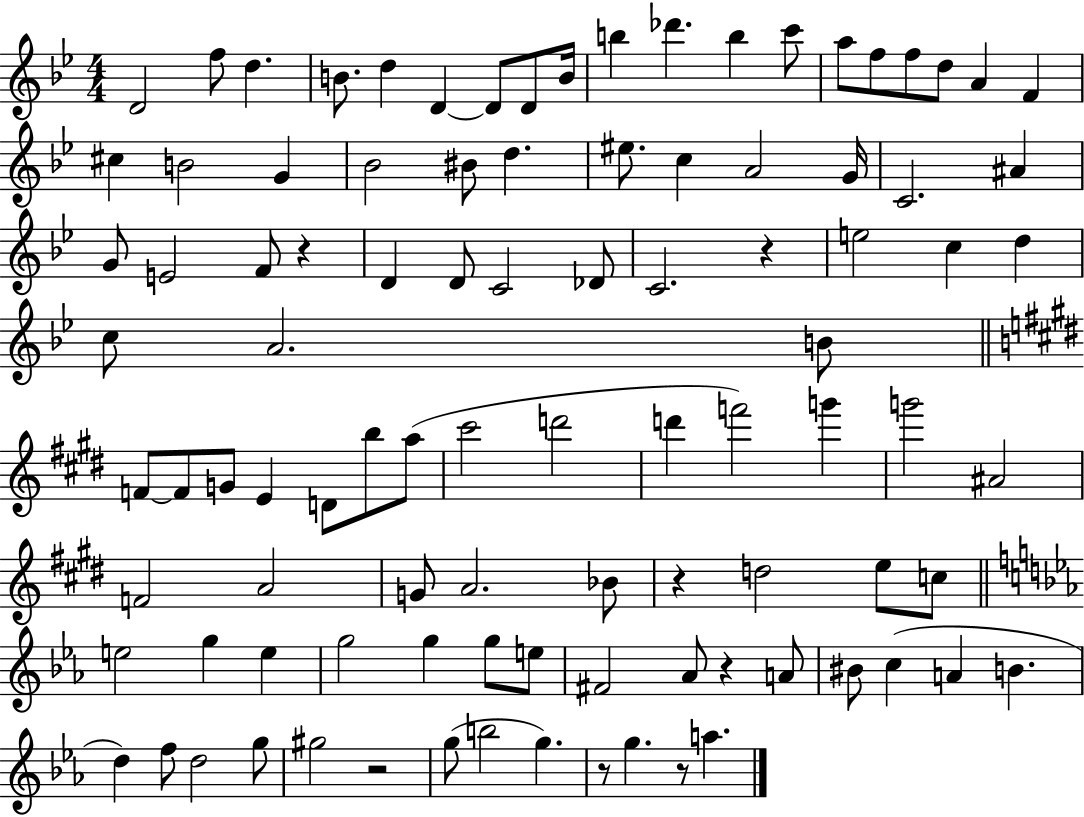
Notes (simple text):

D4/h F5/e D5/q. B4/e. D5/q D4/q D4/e D4/e B4/s B5/q Db6/q. B5/q C6/e A5/e F5/e F5/e D5/e A4/q F4/q C#5/q B4/h G4/q Bb4/h B#4/e D5/q. E#5/e. C5/q A4/h G4/s C4/h. A#4/q G4/e E4/h F4/e R/q D4/q D4/e C4/h Db4/e C4/h. R/q E5/h C5/q D5/q C5/e A4/h. B4/e F4/e F4/e G4/e E4/q D4/e B5/e A5/e C#6/h D6/h D6/q F6/h G6/q G6/h A#4/h F4/h A4/h G4/e A4/h. Bb4/e R/q D5/h E5/e C5/e E5/h G5/q E5/q G5/h G5/q G5/e E5/e F#4/h Ab4/e R/q A4/e B#4/e C5/q A4/q B4/q. D5/q F5/e D5/h G5/e G#5/h R/h G5/e B5/h G5/q. R/e G5/q. R/e A5/q.